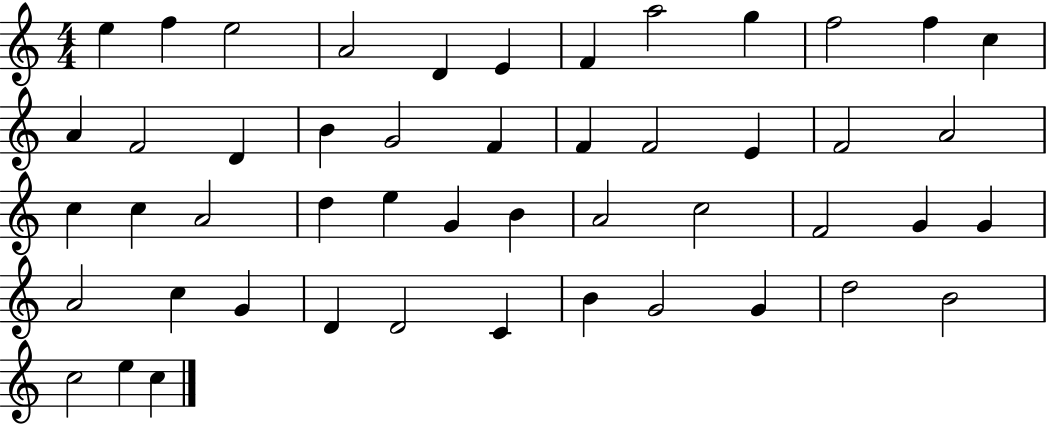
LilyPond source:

{
  \clef treble
  \numericTimeSignature
  \time 4/4
  \key c \major
  e''4 f''4 e''2 | a'2 d'4 e'4 | f'4 a''2 g''4 | f''2 f''4 c''4 | \break a'4 f'2 d'4 | b'4 g'2 f'4 | f'4 f'2 e'4 | f'2 a'2 | \break c''4 c''4 a'2 | d''4 e''4 g'4 b'4 | a'2 c''2 | f'2 g'4 g'4 | \break a'2 c''4 g'4 | d'4 d'2 c'4 | b'4 g'2 g'4 | d''2 b'2 | \break c''2 e''4 c''4 | \bar "|."
}